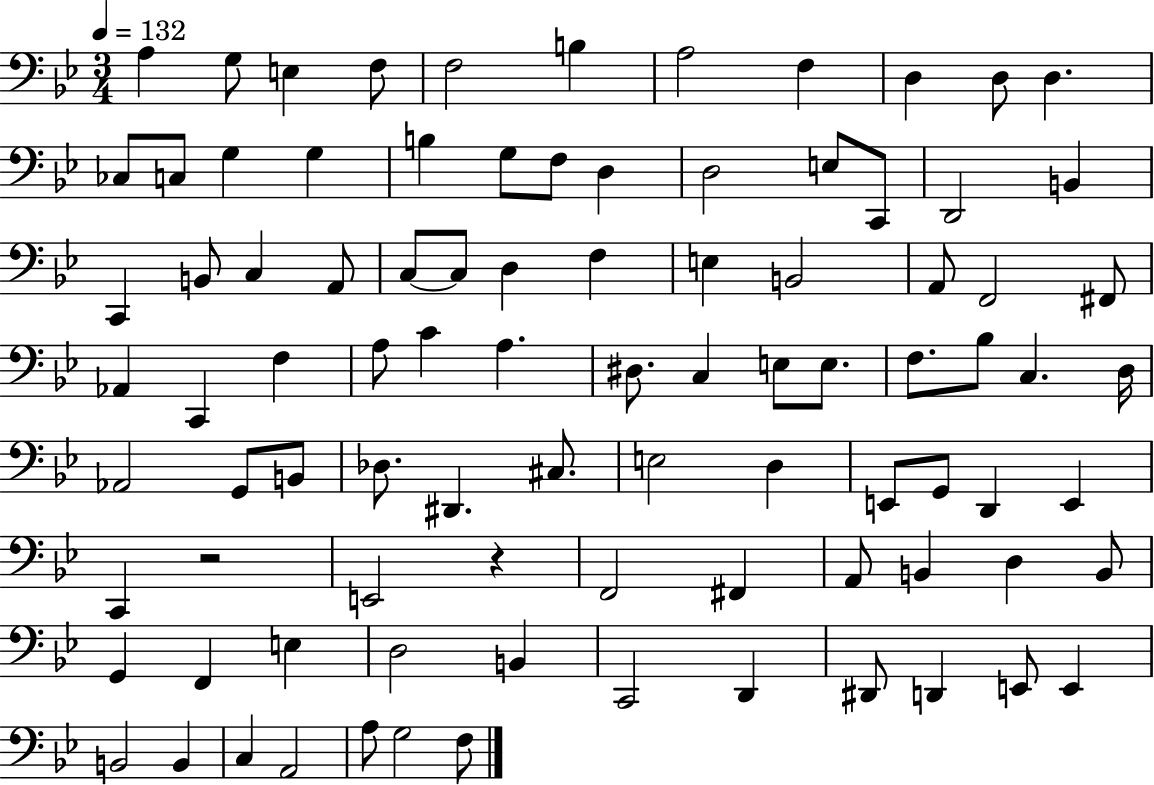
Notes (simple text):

A3/q G3/e E3/q F3/e F3/h B3/q A3/h F3/q D3/q D3/e D3/q. Cb3/e C3/e G3/q G3/q B3/q G3/e F3/e D3/q D3/h E3/e C2/e D2/h B2/q C2/q B2/e C3/q A2/e C3/e C3/e D3/q F3/q E3/q B2/h A2/e F2/h F#2/e Ab2/q C2/q F3/q A3/e C4/q A3/q. D#3/e. C3/q E3/e E3/e. F3/e. Bb3/e C3/q. D3/s Ab2/h G2/e B2/e Db3/e. D#2/q. C#3/e. E3/h D3/q E2/e G2/e D2/q E2/q C2/q R/h E2/h R/q F2/h F#2/q A2/e B2/q D3/q B2/e G2/q F2/q E3/q D3/h B2/q C2/h D2/q D#2/e D2/q E2/e E2/q B2/h B2/q C3/q A2/h A3/e G3/h F3/e